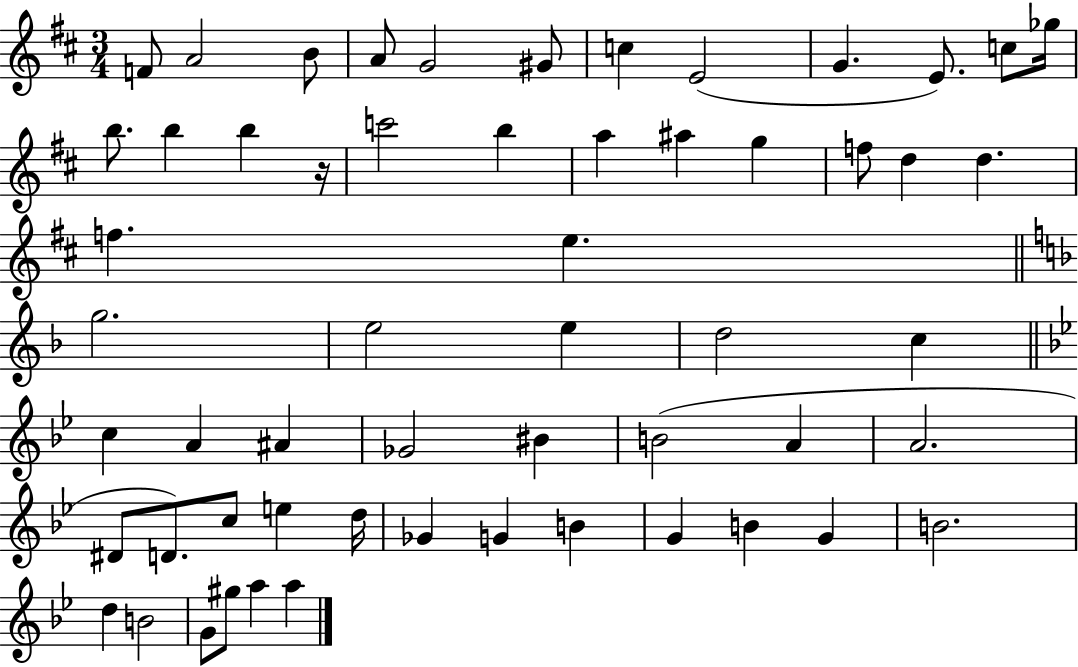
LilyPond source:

{
  \clef treble
  \numericTimeSignature
  \time 3/4
  \key d \major
  f'8 a'2 b'8 | a'8 g'2 gis'8 | c''4 e'2( | g'4. e'8.) c''8 ges''16 | \break b''8. b''4 b''4 r16 | c'''2 b''4 | a''4 ais''4 g''4 | f''8 d''4 d''4. | \break f''4. e''4. | \bar "||" \break \key f \major g''2. | e''2 e''4 | d''2 c''4 | \bar "||" \break \key bes \major c''4 a'4 ais'4 | ges'2 bis'4 | b'2( a'4 | a'2. | \break dis'8 d'8.) c''8 e''4 d''16 | ges'4 g'4 b'4 | g'4 b'4 g'4 | b'2. | \break d''4 b'2 | g'8 gis''8 a''4 a''4 | \bar "|."
}